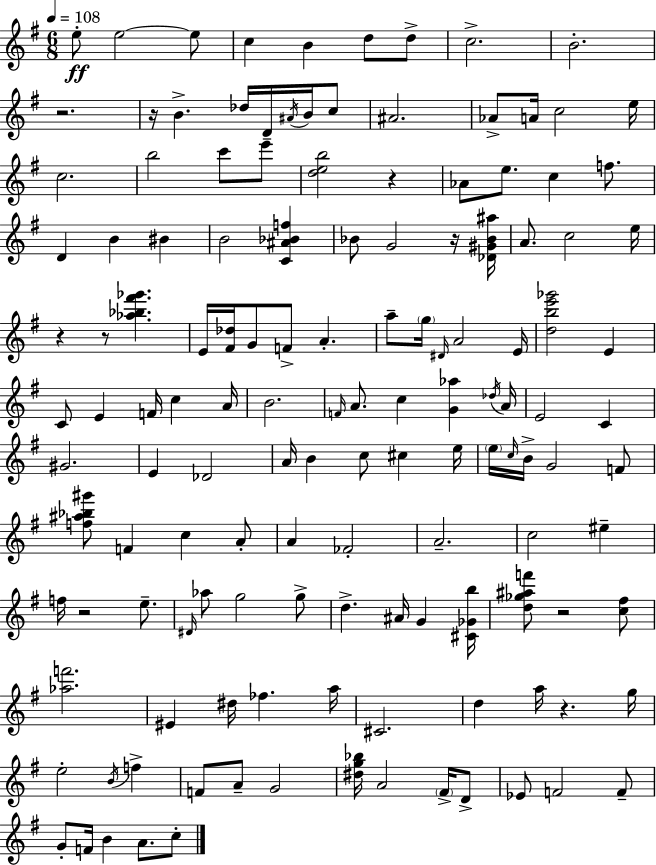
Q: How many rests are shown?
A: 9